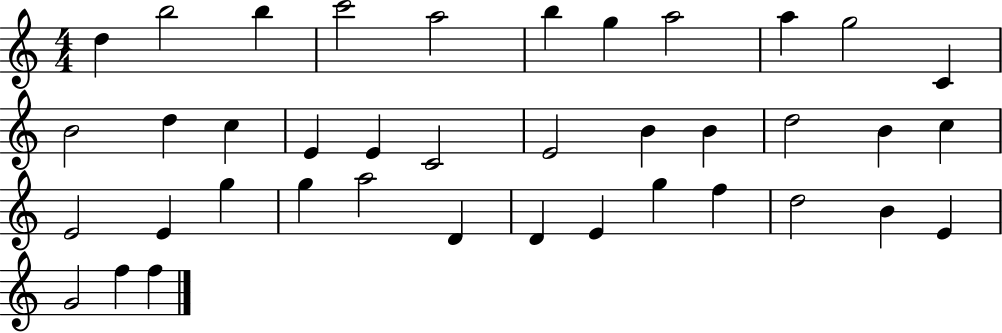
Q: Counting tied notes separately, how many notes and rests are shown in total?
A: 39